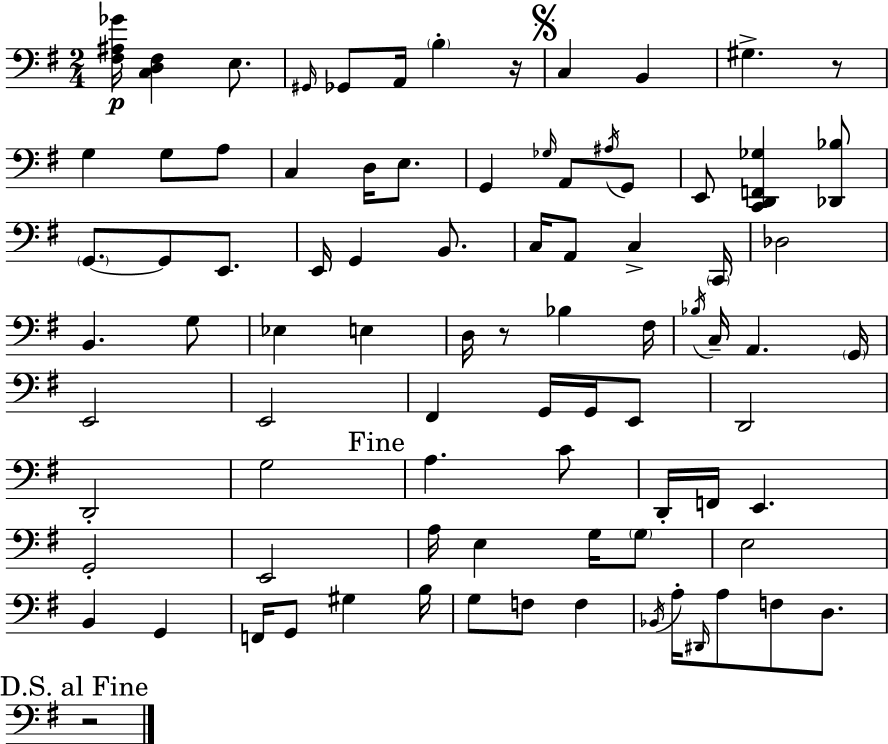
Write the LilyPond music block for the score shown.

{
  \clef bass
  \numericTimeSignature
  \time 2/4
  \key e \minor
  <fis ais ges'>16\p <c d fis>4 e8. | \grace { gis,16 } ges,8 a,16 \parenthesize b4-. r16 | \mark \markup { \musicglyph "scripts.segno" } c4 b,4 | gis4.-> r8 | \break g4 g8 a8 | c4 d16 e8. | g,4 \grace { ges16 } a,8 \acciaccatura { ais16 } g,8 | e,8 <c, d, f, ges>4 <des, bes>8 | \break \parenthesize g,8.~ g,8 e,8. | e,16 g,4 b,8. | c16 a,8 c4-> \parenthesize c,16 | des2 | \break b,4. g8 | ees4 e4 | d16 r8 bes4 fis16 | \acciaccatura { bes16 } c16-- a,4. \parenthesize g,16 | \break e,2 | e,2 | fis,4 g,16 g,16 e,8 | d,2 | \break d,2-. | g2 | \once \override Score.RehearsalMark.break-visibility = #begin-of-line-invisible \once \override Score.RehearsalMark.self-alignment-X = #RIGHT \mark "Fine" a4. c'8 | d,16-. f,16 e,4. | \break g,2-. | e,2 | a16 e4 g16 \parenthesize g8 | e2 | \break b,4 g,4 | f,16 g,8 gis4 b16 | g8 f8 f4 | \acciaccatura { bes,16 } a16-. \grace { dis,16 } a8 f8 d8. | \break r2 | \once \override Score.RehearsalMark.break-visibility = #begin-of-line-invisible \once \override Score.RehearsalMark.self-alignment-X = #RIGHT \mark "D.S. al Fine" \bar "|."
}